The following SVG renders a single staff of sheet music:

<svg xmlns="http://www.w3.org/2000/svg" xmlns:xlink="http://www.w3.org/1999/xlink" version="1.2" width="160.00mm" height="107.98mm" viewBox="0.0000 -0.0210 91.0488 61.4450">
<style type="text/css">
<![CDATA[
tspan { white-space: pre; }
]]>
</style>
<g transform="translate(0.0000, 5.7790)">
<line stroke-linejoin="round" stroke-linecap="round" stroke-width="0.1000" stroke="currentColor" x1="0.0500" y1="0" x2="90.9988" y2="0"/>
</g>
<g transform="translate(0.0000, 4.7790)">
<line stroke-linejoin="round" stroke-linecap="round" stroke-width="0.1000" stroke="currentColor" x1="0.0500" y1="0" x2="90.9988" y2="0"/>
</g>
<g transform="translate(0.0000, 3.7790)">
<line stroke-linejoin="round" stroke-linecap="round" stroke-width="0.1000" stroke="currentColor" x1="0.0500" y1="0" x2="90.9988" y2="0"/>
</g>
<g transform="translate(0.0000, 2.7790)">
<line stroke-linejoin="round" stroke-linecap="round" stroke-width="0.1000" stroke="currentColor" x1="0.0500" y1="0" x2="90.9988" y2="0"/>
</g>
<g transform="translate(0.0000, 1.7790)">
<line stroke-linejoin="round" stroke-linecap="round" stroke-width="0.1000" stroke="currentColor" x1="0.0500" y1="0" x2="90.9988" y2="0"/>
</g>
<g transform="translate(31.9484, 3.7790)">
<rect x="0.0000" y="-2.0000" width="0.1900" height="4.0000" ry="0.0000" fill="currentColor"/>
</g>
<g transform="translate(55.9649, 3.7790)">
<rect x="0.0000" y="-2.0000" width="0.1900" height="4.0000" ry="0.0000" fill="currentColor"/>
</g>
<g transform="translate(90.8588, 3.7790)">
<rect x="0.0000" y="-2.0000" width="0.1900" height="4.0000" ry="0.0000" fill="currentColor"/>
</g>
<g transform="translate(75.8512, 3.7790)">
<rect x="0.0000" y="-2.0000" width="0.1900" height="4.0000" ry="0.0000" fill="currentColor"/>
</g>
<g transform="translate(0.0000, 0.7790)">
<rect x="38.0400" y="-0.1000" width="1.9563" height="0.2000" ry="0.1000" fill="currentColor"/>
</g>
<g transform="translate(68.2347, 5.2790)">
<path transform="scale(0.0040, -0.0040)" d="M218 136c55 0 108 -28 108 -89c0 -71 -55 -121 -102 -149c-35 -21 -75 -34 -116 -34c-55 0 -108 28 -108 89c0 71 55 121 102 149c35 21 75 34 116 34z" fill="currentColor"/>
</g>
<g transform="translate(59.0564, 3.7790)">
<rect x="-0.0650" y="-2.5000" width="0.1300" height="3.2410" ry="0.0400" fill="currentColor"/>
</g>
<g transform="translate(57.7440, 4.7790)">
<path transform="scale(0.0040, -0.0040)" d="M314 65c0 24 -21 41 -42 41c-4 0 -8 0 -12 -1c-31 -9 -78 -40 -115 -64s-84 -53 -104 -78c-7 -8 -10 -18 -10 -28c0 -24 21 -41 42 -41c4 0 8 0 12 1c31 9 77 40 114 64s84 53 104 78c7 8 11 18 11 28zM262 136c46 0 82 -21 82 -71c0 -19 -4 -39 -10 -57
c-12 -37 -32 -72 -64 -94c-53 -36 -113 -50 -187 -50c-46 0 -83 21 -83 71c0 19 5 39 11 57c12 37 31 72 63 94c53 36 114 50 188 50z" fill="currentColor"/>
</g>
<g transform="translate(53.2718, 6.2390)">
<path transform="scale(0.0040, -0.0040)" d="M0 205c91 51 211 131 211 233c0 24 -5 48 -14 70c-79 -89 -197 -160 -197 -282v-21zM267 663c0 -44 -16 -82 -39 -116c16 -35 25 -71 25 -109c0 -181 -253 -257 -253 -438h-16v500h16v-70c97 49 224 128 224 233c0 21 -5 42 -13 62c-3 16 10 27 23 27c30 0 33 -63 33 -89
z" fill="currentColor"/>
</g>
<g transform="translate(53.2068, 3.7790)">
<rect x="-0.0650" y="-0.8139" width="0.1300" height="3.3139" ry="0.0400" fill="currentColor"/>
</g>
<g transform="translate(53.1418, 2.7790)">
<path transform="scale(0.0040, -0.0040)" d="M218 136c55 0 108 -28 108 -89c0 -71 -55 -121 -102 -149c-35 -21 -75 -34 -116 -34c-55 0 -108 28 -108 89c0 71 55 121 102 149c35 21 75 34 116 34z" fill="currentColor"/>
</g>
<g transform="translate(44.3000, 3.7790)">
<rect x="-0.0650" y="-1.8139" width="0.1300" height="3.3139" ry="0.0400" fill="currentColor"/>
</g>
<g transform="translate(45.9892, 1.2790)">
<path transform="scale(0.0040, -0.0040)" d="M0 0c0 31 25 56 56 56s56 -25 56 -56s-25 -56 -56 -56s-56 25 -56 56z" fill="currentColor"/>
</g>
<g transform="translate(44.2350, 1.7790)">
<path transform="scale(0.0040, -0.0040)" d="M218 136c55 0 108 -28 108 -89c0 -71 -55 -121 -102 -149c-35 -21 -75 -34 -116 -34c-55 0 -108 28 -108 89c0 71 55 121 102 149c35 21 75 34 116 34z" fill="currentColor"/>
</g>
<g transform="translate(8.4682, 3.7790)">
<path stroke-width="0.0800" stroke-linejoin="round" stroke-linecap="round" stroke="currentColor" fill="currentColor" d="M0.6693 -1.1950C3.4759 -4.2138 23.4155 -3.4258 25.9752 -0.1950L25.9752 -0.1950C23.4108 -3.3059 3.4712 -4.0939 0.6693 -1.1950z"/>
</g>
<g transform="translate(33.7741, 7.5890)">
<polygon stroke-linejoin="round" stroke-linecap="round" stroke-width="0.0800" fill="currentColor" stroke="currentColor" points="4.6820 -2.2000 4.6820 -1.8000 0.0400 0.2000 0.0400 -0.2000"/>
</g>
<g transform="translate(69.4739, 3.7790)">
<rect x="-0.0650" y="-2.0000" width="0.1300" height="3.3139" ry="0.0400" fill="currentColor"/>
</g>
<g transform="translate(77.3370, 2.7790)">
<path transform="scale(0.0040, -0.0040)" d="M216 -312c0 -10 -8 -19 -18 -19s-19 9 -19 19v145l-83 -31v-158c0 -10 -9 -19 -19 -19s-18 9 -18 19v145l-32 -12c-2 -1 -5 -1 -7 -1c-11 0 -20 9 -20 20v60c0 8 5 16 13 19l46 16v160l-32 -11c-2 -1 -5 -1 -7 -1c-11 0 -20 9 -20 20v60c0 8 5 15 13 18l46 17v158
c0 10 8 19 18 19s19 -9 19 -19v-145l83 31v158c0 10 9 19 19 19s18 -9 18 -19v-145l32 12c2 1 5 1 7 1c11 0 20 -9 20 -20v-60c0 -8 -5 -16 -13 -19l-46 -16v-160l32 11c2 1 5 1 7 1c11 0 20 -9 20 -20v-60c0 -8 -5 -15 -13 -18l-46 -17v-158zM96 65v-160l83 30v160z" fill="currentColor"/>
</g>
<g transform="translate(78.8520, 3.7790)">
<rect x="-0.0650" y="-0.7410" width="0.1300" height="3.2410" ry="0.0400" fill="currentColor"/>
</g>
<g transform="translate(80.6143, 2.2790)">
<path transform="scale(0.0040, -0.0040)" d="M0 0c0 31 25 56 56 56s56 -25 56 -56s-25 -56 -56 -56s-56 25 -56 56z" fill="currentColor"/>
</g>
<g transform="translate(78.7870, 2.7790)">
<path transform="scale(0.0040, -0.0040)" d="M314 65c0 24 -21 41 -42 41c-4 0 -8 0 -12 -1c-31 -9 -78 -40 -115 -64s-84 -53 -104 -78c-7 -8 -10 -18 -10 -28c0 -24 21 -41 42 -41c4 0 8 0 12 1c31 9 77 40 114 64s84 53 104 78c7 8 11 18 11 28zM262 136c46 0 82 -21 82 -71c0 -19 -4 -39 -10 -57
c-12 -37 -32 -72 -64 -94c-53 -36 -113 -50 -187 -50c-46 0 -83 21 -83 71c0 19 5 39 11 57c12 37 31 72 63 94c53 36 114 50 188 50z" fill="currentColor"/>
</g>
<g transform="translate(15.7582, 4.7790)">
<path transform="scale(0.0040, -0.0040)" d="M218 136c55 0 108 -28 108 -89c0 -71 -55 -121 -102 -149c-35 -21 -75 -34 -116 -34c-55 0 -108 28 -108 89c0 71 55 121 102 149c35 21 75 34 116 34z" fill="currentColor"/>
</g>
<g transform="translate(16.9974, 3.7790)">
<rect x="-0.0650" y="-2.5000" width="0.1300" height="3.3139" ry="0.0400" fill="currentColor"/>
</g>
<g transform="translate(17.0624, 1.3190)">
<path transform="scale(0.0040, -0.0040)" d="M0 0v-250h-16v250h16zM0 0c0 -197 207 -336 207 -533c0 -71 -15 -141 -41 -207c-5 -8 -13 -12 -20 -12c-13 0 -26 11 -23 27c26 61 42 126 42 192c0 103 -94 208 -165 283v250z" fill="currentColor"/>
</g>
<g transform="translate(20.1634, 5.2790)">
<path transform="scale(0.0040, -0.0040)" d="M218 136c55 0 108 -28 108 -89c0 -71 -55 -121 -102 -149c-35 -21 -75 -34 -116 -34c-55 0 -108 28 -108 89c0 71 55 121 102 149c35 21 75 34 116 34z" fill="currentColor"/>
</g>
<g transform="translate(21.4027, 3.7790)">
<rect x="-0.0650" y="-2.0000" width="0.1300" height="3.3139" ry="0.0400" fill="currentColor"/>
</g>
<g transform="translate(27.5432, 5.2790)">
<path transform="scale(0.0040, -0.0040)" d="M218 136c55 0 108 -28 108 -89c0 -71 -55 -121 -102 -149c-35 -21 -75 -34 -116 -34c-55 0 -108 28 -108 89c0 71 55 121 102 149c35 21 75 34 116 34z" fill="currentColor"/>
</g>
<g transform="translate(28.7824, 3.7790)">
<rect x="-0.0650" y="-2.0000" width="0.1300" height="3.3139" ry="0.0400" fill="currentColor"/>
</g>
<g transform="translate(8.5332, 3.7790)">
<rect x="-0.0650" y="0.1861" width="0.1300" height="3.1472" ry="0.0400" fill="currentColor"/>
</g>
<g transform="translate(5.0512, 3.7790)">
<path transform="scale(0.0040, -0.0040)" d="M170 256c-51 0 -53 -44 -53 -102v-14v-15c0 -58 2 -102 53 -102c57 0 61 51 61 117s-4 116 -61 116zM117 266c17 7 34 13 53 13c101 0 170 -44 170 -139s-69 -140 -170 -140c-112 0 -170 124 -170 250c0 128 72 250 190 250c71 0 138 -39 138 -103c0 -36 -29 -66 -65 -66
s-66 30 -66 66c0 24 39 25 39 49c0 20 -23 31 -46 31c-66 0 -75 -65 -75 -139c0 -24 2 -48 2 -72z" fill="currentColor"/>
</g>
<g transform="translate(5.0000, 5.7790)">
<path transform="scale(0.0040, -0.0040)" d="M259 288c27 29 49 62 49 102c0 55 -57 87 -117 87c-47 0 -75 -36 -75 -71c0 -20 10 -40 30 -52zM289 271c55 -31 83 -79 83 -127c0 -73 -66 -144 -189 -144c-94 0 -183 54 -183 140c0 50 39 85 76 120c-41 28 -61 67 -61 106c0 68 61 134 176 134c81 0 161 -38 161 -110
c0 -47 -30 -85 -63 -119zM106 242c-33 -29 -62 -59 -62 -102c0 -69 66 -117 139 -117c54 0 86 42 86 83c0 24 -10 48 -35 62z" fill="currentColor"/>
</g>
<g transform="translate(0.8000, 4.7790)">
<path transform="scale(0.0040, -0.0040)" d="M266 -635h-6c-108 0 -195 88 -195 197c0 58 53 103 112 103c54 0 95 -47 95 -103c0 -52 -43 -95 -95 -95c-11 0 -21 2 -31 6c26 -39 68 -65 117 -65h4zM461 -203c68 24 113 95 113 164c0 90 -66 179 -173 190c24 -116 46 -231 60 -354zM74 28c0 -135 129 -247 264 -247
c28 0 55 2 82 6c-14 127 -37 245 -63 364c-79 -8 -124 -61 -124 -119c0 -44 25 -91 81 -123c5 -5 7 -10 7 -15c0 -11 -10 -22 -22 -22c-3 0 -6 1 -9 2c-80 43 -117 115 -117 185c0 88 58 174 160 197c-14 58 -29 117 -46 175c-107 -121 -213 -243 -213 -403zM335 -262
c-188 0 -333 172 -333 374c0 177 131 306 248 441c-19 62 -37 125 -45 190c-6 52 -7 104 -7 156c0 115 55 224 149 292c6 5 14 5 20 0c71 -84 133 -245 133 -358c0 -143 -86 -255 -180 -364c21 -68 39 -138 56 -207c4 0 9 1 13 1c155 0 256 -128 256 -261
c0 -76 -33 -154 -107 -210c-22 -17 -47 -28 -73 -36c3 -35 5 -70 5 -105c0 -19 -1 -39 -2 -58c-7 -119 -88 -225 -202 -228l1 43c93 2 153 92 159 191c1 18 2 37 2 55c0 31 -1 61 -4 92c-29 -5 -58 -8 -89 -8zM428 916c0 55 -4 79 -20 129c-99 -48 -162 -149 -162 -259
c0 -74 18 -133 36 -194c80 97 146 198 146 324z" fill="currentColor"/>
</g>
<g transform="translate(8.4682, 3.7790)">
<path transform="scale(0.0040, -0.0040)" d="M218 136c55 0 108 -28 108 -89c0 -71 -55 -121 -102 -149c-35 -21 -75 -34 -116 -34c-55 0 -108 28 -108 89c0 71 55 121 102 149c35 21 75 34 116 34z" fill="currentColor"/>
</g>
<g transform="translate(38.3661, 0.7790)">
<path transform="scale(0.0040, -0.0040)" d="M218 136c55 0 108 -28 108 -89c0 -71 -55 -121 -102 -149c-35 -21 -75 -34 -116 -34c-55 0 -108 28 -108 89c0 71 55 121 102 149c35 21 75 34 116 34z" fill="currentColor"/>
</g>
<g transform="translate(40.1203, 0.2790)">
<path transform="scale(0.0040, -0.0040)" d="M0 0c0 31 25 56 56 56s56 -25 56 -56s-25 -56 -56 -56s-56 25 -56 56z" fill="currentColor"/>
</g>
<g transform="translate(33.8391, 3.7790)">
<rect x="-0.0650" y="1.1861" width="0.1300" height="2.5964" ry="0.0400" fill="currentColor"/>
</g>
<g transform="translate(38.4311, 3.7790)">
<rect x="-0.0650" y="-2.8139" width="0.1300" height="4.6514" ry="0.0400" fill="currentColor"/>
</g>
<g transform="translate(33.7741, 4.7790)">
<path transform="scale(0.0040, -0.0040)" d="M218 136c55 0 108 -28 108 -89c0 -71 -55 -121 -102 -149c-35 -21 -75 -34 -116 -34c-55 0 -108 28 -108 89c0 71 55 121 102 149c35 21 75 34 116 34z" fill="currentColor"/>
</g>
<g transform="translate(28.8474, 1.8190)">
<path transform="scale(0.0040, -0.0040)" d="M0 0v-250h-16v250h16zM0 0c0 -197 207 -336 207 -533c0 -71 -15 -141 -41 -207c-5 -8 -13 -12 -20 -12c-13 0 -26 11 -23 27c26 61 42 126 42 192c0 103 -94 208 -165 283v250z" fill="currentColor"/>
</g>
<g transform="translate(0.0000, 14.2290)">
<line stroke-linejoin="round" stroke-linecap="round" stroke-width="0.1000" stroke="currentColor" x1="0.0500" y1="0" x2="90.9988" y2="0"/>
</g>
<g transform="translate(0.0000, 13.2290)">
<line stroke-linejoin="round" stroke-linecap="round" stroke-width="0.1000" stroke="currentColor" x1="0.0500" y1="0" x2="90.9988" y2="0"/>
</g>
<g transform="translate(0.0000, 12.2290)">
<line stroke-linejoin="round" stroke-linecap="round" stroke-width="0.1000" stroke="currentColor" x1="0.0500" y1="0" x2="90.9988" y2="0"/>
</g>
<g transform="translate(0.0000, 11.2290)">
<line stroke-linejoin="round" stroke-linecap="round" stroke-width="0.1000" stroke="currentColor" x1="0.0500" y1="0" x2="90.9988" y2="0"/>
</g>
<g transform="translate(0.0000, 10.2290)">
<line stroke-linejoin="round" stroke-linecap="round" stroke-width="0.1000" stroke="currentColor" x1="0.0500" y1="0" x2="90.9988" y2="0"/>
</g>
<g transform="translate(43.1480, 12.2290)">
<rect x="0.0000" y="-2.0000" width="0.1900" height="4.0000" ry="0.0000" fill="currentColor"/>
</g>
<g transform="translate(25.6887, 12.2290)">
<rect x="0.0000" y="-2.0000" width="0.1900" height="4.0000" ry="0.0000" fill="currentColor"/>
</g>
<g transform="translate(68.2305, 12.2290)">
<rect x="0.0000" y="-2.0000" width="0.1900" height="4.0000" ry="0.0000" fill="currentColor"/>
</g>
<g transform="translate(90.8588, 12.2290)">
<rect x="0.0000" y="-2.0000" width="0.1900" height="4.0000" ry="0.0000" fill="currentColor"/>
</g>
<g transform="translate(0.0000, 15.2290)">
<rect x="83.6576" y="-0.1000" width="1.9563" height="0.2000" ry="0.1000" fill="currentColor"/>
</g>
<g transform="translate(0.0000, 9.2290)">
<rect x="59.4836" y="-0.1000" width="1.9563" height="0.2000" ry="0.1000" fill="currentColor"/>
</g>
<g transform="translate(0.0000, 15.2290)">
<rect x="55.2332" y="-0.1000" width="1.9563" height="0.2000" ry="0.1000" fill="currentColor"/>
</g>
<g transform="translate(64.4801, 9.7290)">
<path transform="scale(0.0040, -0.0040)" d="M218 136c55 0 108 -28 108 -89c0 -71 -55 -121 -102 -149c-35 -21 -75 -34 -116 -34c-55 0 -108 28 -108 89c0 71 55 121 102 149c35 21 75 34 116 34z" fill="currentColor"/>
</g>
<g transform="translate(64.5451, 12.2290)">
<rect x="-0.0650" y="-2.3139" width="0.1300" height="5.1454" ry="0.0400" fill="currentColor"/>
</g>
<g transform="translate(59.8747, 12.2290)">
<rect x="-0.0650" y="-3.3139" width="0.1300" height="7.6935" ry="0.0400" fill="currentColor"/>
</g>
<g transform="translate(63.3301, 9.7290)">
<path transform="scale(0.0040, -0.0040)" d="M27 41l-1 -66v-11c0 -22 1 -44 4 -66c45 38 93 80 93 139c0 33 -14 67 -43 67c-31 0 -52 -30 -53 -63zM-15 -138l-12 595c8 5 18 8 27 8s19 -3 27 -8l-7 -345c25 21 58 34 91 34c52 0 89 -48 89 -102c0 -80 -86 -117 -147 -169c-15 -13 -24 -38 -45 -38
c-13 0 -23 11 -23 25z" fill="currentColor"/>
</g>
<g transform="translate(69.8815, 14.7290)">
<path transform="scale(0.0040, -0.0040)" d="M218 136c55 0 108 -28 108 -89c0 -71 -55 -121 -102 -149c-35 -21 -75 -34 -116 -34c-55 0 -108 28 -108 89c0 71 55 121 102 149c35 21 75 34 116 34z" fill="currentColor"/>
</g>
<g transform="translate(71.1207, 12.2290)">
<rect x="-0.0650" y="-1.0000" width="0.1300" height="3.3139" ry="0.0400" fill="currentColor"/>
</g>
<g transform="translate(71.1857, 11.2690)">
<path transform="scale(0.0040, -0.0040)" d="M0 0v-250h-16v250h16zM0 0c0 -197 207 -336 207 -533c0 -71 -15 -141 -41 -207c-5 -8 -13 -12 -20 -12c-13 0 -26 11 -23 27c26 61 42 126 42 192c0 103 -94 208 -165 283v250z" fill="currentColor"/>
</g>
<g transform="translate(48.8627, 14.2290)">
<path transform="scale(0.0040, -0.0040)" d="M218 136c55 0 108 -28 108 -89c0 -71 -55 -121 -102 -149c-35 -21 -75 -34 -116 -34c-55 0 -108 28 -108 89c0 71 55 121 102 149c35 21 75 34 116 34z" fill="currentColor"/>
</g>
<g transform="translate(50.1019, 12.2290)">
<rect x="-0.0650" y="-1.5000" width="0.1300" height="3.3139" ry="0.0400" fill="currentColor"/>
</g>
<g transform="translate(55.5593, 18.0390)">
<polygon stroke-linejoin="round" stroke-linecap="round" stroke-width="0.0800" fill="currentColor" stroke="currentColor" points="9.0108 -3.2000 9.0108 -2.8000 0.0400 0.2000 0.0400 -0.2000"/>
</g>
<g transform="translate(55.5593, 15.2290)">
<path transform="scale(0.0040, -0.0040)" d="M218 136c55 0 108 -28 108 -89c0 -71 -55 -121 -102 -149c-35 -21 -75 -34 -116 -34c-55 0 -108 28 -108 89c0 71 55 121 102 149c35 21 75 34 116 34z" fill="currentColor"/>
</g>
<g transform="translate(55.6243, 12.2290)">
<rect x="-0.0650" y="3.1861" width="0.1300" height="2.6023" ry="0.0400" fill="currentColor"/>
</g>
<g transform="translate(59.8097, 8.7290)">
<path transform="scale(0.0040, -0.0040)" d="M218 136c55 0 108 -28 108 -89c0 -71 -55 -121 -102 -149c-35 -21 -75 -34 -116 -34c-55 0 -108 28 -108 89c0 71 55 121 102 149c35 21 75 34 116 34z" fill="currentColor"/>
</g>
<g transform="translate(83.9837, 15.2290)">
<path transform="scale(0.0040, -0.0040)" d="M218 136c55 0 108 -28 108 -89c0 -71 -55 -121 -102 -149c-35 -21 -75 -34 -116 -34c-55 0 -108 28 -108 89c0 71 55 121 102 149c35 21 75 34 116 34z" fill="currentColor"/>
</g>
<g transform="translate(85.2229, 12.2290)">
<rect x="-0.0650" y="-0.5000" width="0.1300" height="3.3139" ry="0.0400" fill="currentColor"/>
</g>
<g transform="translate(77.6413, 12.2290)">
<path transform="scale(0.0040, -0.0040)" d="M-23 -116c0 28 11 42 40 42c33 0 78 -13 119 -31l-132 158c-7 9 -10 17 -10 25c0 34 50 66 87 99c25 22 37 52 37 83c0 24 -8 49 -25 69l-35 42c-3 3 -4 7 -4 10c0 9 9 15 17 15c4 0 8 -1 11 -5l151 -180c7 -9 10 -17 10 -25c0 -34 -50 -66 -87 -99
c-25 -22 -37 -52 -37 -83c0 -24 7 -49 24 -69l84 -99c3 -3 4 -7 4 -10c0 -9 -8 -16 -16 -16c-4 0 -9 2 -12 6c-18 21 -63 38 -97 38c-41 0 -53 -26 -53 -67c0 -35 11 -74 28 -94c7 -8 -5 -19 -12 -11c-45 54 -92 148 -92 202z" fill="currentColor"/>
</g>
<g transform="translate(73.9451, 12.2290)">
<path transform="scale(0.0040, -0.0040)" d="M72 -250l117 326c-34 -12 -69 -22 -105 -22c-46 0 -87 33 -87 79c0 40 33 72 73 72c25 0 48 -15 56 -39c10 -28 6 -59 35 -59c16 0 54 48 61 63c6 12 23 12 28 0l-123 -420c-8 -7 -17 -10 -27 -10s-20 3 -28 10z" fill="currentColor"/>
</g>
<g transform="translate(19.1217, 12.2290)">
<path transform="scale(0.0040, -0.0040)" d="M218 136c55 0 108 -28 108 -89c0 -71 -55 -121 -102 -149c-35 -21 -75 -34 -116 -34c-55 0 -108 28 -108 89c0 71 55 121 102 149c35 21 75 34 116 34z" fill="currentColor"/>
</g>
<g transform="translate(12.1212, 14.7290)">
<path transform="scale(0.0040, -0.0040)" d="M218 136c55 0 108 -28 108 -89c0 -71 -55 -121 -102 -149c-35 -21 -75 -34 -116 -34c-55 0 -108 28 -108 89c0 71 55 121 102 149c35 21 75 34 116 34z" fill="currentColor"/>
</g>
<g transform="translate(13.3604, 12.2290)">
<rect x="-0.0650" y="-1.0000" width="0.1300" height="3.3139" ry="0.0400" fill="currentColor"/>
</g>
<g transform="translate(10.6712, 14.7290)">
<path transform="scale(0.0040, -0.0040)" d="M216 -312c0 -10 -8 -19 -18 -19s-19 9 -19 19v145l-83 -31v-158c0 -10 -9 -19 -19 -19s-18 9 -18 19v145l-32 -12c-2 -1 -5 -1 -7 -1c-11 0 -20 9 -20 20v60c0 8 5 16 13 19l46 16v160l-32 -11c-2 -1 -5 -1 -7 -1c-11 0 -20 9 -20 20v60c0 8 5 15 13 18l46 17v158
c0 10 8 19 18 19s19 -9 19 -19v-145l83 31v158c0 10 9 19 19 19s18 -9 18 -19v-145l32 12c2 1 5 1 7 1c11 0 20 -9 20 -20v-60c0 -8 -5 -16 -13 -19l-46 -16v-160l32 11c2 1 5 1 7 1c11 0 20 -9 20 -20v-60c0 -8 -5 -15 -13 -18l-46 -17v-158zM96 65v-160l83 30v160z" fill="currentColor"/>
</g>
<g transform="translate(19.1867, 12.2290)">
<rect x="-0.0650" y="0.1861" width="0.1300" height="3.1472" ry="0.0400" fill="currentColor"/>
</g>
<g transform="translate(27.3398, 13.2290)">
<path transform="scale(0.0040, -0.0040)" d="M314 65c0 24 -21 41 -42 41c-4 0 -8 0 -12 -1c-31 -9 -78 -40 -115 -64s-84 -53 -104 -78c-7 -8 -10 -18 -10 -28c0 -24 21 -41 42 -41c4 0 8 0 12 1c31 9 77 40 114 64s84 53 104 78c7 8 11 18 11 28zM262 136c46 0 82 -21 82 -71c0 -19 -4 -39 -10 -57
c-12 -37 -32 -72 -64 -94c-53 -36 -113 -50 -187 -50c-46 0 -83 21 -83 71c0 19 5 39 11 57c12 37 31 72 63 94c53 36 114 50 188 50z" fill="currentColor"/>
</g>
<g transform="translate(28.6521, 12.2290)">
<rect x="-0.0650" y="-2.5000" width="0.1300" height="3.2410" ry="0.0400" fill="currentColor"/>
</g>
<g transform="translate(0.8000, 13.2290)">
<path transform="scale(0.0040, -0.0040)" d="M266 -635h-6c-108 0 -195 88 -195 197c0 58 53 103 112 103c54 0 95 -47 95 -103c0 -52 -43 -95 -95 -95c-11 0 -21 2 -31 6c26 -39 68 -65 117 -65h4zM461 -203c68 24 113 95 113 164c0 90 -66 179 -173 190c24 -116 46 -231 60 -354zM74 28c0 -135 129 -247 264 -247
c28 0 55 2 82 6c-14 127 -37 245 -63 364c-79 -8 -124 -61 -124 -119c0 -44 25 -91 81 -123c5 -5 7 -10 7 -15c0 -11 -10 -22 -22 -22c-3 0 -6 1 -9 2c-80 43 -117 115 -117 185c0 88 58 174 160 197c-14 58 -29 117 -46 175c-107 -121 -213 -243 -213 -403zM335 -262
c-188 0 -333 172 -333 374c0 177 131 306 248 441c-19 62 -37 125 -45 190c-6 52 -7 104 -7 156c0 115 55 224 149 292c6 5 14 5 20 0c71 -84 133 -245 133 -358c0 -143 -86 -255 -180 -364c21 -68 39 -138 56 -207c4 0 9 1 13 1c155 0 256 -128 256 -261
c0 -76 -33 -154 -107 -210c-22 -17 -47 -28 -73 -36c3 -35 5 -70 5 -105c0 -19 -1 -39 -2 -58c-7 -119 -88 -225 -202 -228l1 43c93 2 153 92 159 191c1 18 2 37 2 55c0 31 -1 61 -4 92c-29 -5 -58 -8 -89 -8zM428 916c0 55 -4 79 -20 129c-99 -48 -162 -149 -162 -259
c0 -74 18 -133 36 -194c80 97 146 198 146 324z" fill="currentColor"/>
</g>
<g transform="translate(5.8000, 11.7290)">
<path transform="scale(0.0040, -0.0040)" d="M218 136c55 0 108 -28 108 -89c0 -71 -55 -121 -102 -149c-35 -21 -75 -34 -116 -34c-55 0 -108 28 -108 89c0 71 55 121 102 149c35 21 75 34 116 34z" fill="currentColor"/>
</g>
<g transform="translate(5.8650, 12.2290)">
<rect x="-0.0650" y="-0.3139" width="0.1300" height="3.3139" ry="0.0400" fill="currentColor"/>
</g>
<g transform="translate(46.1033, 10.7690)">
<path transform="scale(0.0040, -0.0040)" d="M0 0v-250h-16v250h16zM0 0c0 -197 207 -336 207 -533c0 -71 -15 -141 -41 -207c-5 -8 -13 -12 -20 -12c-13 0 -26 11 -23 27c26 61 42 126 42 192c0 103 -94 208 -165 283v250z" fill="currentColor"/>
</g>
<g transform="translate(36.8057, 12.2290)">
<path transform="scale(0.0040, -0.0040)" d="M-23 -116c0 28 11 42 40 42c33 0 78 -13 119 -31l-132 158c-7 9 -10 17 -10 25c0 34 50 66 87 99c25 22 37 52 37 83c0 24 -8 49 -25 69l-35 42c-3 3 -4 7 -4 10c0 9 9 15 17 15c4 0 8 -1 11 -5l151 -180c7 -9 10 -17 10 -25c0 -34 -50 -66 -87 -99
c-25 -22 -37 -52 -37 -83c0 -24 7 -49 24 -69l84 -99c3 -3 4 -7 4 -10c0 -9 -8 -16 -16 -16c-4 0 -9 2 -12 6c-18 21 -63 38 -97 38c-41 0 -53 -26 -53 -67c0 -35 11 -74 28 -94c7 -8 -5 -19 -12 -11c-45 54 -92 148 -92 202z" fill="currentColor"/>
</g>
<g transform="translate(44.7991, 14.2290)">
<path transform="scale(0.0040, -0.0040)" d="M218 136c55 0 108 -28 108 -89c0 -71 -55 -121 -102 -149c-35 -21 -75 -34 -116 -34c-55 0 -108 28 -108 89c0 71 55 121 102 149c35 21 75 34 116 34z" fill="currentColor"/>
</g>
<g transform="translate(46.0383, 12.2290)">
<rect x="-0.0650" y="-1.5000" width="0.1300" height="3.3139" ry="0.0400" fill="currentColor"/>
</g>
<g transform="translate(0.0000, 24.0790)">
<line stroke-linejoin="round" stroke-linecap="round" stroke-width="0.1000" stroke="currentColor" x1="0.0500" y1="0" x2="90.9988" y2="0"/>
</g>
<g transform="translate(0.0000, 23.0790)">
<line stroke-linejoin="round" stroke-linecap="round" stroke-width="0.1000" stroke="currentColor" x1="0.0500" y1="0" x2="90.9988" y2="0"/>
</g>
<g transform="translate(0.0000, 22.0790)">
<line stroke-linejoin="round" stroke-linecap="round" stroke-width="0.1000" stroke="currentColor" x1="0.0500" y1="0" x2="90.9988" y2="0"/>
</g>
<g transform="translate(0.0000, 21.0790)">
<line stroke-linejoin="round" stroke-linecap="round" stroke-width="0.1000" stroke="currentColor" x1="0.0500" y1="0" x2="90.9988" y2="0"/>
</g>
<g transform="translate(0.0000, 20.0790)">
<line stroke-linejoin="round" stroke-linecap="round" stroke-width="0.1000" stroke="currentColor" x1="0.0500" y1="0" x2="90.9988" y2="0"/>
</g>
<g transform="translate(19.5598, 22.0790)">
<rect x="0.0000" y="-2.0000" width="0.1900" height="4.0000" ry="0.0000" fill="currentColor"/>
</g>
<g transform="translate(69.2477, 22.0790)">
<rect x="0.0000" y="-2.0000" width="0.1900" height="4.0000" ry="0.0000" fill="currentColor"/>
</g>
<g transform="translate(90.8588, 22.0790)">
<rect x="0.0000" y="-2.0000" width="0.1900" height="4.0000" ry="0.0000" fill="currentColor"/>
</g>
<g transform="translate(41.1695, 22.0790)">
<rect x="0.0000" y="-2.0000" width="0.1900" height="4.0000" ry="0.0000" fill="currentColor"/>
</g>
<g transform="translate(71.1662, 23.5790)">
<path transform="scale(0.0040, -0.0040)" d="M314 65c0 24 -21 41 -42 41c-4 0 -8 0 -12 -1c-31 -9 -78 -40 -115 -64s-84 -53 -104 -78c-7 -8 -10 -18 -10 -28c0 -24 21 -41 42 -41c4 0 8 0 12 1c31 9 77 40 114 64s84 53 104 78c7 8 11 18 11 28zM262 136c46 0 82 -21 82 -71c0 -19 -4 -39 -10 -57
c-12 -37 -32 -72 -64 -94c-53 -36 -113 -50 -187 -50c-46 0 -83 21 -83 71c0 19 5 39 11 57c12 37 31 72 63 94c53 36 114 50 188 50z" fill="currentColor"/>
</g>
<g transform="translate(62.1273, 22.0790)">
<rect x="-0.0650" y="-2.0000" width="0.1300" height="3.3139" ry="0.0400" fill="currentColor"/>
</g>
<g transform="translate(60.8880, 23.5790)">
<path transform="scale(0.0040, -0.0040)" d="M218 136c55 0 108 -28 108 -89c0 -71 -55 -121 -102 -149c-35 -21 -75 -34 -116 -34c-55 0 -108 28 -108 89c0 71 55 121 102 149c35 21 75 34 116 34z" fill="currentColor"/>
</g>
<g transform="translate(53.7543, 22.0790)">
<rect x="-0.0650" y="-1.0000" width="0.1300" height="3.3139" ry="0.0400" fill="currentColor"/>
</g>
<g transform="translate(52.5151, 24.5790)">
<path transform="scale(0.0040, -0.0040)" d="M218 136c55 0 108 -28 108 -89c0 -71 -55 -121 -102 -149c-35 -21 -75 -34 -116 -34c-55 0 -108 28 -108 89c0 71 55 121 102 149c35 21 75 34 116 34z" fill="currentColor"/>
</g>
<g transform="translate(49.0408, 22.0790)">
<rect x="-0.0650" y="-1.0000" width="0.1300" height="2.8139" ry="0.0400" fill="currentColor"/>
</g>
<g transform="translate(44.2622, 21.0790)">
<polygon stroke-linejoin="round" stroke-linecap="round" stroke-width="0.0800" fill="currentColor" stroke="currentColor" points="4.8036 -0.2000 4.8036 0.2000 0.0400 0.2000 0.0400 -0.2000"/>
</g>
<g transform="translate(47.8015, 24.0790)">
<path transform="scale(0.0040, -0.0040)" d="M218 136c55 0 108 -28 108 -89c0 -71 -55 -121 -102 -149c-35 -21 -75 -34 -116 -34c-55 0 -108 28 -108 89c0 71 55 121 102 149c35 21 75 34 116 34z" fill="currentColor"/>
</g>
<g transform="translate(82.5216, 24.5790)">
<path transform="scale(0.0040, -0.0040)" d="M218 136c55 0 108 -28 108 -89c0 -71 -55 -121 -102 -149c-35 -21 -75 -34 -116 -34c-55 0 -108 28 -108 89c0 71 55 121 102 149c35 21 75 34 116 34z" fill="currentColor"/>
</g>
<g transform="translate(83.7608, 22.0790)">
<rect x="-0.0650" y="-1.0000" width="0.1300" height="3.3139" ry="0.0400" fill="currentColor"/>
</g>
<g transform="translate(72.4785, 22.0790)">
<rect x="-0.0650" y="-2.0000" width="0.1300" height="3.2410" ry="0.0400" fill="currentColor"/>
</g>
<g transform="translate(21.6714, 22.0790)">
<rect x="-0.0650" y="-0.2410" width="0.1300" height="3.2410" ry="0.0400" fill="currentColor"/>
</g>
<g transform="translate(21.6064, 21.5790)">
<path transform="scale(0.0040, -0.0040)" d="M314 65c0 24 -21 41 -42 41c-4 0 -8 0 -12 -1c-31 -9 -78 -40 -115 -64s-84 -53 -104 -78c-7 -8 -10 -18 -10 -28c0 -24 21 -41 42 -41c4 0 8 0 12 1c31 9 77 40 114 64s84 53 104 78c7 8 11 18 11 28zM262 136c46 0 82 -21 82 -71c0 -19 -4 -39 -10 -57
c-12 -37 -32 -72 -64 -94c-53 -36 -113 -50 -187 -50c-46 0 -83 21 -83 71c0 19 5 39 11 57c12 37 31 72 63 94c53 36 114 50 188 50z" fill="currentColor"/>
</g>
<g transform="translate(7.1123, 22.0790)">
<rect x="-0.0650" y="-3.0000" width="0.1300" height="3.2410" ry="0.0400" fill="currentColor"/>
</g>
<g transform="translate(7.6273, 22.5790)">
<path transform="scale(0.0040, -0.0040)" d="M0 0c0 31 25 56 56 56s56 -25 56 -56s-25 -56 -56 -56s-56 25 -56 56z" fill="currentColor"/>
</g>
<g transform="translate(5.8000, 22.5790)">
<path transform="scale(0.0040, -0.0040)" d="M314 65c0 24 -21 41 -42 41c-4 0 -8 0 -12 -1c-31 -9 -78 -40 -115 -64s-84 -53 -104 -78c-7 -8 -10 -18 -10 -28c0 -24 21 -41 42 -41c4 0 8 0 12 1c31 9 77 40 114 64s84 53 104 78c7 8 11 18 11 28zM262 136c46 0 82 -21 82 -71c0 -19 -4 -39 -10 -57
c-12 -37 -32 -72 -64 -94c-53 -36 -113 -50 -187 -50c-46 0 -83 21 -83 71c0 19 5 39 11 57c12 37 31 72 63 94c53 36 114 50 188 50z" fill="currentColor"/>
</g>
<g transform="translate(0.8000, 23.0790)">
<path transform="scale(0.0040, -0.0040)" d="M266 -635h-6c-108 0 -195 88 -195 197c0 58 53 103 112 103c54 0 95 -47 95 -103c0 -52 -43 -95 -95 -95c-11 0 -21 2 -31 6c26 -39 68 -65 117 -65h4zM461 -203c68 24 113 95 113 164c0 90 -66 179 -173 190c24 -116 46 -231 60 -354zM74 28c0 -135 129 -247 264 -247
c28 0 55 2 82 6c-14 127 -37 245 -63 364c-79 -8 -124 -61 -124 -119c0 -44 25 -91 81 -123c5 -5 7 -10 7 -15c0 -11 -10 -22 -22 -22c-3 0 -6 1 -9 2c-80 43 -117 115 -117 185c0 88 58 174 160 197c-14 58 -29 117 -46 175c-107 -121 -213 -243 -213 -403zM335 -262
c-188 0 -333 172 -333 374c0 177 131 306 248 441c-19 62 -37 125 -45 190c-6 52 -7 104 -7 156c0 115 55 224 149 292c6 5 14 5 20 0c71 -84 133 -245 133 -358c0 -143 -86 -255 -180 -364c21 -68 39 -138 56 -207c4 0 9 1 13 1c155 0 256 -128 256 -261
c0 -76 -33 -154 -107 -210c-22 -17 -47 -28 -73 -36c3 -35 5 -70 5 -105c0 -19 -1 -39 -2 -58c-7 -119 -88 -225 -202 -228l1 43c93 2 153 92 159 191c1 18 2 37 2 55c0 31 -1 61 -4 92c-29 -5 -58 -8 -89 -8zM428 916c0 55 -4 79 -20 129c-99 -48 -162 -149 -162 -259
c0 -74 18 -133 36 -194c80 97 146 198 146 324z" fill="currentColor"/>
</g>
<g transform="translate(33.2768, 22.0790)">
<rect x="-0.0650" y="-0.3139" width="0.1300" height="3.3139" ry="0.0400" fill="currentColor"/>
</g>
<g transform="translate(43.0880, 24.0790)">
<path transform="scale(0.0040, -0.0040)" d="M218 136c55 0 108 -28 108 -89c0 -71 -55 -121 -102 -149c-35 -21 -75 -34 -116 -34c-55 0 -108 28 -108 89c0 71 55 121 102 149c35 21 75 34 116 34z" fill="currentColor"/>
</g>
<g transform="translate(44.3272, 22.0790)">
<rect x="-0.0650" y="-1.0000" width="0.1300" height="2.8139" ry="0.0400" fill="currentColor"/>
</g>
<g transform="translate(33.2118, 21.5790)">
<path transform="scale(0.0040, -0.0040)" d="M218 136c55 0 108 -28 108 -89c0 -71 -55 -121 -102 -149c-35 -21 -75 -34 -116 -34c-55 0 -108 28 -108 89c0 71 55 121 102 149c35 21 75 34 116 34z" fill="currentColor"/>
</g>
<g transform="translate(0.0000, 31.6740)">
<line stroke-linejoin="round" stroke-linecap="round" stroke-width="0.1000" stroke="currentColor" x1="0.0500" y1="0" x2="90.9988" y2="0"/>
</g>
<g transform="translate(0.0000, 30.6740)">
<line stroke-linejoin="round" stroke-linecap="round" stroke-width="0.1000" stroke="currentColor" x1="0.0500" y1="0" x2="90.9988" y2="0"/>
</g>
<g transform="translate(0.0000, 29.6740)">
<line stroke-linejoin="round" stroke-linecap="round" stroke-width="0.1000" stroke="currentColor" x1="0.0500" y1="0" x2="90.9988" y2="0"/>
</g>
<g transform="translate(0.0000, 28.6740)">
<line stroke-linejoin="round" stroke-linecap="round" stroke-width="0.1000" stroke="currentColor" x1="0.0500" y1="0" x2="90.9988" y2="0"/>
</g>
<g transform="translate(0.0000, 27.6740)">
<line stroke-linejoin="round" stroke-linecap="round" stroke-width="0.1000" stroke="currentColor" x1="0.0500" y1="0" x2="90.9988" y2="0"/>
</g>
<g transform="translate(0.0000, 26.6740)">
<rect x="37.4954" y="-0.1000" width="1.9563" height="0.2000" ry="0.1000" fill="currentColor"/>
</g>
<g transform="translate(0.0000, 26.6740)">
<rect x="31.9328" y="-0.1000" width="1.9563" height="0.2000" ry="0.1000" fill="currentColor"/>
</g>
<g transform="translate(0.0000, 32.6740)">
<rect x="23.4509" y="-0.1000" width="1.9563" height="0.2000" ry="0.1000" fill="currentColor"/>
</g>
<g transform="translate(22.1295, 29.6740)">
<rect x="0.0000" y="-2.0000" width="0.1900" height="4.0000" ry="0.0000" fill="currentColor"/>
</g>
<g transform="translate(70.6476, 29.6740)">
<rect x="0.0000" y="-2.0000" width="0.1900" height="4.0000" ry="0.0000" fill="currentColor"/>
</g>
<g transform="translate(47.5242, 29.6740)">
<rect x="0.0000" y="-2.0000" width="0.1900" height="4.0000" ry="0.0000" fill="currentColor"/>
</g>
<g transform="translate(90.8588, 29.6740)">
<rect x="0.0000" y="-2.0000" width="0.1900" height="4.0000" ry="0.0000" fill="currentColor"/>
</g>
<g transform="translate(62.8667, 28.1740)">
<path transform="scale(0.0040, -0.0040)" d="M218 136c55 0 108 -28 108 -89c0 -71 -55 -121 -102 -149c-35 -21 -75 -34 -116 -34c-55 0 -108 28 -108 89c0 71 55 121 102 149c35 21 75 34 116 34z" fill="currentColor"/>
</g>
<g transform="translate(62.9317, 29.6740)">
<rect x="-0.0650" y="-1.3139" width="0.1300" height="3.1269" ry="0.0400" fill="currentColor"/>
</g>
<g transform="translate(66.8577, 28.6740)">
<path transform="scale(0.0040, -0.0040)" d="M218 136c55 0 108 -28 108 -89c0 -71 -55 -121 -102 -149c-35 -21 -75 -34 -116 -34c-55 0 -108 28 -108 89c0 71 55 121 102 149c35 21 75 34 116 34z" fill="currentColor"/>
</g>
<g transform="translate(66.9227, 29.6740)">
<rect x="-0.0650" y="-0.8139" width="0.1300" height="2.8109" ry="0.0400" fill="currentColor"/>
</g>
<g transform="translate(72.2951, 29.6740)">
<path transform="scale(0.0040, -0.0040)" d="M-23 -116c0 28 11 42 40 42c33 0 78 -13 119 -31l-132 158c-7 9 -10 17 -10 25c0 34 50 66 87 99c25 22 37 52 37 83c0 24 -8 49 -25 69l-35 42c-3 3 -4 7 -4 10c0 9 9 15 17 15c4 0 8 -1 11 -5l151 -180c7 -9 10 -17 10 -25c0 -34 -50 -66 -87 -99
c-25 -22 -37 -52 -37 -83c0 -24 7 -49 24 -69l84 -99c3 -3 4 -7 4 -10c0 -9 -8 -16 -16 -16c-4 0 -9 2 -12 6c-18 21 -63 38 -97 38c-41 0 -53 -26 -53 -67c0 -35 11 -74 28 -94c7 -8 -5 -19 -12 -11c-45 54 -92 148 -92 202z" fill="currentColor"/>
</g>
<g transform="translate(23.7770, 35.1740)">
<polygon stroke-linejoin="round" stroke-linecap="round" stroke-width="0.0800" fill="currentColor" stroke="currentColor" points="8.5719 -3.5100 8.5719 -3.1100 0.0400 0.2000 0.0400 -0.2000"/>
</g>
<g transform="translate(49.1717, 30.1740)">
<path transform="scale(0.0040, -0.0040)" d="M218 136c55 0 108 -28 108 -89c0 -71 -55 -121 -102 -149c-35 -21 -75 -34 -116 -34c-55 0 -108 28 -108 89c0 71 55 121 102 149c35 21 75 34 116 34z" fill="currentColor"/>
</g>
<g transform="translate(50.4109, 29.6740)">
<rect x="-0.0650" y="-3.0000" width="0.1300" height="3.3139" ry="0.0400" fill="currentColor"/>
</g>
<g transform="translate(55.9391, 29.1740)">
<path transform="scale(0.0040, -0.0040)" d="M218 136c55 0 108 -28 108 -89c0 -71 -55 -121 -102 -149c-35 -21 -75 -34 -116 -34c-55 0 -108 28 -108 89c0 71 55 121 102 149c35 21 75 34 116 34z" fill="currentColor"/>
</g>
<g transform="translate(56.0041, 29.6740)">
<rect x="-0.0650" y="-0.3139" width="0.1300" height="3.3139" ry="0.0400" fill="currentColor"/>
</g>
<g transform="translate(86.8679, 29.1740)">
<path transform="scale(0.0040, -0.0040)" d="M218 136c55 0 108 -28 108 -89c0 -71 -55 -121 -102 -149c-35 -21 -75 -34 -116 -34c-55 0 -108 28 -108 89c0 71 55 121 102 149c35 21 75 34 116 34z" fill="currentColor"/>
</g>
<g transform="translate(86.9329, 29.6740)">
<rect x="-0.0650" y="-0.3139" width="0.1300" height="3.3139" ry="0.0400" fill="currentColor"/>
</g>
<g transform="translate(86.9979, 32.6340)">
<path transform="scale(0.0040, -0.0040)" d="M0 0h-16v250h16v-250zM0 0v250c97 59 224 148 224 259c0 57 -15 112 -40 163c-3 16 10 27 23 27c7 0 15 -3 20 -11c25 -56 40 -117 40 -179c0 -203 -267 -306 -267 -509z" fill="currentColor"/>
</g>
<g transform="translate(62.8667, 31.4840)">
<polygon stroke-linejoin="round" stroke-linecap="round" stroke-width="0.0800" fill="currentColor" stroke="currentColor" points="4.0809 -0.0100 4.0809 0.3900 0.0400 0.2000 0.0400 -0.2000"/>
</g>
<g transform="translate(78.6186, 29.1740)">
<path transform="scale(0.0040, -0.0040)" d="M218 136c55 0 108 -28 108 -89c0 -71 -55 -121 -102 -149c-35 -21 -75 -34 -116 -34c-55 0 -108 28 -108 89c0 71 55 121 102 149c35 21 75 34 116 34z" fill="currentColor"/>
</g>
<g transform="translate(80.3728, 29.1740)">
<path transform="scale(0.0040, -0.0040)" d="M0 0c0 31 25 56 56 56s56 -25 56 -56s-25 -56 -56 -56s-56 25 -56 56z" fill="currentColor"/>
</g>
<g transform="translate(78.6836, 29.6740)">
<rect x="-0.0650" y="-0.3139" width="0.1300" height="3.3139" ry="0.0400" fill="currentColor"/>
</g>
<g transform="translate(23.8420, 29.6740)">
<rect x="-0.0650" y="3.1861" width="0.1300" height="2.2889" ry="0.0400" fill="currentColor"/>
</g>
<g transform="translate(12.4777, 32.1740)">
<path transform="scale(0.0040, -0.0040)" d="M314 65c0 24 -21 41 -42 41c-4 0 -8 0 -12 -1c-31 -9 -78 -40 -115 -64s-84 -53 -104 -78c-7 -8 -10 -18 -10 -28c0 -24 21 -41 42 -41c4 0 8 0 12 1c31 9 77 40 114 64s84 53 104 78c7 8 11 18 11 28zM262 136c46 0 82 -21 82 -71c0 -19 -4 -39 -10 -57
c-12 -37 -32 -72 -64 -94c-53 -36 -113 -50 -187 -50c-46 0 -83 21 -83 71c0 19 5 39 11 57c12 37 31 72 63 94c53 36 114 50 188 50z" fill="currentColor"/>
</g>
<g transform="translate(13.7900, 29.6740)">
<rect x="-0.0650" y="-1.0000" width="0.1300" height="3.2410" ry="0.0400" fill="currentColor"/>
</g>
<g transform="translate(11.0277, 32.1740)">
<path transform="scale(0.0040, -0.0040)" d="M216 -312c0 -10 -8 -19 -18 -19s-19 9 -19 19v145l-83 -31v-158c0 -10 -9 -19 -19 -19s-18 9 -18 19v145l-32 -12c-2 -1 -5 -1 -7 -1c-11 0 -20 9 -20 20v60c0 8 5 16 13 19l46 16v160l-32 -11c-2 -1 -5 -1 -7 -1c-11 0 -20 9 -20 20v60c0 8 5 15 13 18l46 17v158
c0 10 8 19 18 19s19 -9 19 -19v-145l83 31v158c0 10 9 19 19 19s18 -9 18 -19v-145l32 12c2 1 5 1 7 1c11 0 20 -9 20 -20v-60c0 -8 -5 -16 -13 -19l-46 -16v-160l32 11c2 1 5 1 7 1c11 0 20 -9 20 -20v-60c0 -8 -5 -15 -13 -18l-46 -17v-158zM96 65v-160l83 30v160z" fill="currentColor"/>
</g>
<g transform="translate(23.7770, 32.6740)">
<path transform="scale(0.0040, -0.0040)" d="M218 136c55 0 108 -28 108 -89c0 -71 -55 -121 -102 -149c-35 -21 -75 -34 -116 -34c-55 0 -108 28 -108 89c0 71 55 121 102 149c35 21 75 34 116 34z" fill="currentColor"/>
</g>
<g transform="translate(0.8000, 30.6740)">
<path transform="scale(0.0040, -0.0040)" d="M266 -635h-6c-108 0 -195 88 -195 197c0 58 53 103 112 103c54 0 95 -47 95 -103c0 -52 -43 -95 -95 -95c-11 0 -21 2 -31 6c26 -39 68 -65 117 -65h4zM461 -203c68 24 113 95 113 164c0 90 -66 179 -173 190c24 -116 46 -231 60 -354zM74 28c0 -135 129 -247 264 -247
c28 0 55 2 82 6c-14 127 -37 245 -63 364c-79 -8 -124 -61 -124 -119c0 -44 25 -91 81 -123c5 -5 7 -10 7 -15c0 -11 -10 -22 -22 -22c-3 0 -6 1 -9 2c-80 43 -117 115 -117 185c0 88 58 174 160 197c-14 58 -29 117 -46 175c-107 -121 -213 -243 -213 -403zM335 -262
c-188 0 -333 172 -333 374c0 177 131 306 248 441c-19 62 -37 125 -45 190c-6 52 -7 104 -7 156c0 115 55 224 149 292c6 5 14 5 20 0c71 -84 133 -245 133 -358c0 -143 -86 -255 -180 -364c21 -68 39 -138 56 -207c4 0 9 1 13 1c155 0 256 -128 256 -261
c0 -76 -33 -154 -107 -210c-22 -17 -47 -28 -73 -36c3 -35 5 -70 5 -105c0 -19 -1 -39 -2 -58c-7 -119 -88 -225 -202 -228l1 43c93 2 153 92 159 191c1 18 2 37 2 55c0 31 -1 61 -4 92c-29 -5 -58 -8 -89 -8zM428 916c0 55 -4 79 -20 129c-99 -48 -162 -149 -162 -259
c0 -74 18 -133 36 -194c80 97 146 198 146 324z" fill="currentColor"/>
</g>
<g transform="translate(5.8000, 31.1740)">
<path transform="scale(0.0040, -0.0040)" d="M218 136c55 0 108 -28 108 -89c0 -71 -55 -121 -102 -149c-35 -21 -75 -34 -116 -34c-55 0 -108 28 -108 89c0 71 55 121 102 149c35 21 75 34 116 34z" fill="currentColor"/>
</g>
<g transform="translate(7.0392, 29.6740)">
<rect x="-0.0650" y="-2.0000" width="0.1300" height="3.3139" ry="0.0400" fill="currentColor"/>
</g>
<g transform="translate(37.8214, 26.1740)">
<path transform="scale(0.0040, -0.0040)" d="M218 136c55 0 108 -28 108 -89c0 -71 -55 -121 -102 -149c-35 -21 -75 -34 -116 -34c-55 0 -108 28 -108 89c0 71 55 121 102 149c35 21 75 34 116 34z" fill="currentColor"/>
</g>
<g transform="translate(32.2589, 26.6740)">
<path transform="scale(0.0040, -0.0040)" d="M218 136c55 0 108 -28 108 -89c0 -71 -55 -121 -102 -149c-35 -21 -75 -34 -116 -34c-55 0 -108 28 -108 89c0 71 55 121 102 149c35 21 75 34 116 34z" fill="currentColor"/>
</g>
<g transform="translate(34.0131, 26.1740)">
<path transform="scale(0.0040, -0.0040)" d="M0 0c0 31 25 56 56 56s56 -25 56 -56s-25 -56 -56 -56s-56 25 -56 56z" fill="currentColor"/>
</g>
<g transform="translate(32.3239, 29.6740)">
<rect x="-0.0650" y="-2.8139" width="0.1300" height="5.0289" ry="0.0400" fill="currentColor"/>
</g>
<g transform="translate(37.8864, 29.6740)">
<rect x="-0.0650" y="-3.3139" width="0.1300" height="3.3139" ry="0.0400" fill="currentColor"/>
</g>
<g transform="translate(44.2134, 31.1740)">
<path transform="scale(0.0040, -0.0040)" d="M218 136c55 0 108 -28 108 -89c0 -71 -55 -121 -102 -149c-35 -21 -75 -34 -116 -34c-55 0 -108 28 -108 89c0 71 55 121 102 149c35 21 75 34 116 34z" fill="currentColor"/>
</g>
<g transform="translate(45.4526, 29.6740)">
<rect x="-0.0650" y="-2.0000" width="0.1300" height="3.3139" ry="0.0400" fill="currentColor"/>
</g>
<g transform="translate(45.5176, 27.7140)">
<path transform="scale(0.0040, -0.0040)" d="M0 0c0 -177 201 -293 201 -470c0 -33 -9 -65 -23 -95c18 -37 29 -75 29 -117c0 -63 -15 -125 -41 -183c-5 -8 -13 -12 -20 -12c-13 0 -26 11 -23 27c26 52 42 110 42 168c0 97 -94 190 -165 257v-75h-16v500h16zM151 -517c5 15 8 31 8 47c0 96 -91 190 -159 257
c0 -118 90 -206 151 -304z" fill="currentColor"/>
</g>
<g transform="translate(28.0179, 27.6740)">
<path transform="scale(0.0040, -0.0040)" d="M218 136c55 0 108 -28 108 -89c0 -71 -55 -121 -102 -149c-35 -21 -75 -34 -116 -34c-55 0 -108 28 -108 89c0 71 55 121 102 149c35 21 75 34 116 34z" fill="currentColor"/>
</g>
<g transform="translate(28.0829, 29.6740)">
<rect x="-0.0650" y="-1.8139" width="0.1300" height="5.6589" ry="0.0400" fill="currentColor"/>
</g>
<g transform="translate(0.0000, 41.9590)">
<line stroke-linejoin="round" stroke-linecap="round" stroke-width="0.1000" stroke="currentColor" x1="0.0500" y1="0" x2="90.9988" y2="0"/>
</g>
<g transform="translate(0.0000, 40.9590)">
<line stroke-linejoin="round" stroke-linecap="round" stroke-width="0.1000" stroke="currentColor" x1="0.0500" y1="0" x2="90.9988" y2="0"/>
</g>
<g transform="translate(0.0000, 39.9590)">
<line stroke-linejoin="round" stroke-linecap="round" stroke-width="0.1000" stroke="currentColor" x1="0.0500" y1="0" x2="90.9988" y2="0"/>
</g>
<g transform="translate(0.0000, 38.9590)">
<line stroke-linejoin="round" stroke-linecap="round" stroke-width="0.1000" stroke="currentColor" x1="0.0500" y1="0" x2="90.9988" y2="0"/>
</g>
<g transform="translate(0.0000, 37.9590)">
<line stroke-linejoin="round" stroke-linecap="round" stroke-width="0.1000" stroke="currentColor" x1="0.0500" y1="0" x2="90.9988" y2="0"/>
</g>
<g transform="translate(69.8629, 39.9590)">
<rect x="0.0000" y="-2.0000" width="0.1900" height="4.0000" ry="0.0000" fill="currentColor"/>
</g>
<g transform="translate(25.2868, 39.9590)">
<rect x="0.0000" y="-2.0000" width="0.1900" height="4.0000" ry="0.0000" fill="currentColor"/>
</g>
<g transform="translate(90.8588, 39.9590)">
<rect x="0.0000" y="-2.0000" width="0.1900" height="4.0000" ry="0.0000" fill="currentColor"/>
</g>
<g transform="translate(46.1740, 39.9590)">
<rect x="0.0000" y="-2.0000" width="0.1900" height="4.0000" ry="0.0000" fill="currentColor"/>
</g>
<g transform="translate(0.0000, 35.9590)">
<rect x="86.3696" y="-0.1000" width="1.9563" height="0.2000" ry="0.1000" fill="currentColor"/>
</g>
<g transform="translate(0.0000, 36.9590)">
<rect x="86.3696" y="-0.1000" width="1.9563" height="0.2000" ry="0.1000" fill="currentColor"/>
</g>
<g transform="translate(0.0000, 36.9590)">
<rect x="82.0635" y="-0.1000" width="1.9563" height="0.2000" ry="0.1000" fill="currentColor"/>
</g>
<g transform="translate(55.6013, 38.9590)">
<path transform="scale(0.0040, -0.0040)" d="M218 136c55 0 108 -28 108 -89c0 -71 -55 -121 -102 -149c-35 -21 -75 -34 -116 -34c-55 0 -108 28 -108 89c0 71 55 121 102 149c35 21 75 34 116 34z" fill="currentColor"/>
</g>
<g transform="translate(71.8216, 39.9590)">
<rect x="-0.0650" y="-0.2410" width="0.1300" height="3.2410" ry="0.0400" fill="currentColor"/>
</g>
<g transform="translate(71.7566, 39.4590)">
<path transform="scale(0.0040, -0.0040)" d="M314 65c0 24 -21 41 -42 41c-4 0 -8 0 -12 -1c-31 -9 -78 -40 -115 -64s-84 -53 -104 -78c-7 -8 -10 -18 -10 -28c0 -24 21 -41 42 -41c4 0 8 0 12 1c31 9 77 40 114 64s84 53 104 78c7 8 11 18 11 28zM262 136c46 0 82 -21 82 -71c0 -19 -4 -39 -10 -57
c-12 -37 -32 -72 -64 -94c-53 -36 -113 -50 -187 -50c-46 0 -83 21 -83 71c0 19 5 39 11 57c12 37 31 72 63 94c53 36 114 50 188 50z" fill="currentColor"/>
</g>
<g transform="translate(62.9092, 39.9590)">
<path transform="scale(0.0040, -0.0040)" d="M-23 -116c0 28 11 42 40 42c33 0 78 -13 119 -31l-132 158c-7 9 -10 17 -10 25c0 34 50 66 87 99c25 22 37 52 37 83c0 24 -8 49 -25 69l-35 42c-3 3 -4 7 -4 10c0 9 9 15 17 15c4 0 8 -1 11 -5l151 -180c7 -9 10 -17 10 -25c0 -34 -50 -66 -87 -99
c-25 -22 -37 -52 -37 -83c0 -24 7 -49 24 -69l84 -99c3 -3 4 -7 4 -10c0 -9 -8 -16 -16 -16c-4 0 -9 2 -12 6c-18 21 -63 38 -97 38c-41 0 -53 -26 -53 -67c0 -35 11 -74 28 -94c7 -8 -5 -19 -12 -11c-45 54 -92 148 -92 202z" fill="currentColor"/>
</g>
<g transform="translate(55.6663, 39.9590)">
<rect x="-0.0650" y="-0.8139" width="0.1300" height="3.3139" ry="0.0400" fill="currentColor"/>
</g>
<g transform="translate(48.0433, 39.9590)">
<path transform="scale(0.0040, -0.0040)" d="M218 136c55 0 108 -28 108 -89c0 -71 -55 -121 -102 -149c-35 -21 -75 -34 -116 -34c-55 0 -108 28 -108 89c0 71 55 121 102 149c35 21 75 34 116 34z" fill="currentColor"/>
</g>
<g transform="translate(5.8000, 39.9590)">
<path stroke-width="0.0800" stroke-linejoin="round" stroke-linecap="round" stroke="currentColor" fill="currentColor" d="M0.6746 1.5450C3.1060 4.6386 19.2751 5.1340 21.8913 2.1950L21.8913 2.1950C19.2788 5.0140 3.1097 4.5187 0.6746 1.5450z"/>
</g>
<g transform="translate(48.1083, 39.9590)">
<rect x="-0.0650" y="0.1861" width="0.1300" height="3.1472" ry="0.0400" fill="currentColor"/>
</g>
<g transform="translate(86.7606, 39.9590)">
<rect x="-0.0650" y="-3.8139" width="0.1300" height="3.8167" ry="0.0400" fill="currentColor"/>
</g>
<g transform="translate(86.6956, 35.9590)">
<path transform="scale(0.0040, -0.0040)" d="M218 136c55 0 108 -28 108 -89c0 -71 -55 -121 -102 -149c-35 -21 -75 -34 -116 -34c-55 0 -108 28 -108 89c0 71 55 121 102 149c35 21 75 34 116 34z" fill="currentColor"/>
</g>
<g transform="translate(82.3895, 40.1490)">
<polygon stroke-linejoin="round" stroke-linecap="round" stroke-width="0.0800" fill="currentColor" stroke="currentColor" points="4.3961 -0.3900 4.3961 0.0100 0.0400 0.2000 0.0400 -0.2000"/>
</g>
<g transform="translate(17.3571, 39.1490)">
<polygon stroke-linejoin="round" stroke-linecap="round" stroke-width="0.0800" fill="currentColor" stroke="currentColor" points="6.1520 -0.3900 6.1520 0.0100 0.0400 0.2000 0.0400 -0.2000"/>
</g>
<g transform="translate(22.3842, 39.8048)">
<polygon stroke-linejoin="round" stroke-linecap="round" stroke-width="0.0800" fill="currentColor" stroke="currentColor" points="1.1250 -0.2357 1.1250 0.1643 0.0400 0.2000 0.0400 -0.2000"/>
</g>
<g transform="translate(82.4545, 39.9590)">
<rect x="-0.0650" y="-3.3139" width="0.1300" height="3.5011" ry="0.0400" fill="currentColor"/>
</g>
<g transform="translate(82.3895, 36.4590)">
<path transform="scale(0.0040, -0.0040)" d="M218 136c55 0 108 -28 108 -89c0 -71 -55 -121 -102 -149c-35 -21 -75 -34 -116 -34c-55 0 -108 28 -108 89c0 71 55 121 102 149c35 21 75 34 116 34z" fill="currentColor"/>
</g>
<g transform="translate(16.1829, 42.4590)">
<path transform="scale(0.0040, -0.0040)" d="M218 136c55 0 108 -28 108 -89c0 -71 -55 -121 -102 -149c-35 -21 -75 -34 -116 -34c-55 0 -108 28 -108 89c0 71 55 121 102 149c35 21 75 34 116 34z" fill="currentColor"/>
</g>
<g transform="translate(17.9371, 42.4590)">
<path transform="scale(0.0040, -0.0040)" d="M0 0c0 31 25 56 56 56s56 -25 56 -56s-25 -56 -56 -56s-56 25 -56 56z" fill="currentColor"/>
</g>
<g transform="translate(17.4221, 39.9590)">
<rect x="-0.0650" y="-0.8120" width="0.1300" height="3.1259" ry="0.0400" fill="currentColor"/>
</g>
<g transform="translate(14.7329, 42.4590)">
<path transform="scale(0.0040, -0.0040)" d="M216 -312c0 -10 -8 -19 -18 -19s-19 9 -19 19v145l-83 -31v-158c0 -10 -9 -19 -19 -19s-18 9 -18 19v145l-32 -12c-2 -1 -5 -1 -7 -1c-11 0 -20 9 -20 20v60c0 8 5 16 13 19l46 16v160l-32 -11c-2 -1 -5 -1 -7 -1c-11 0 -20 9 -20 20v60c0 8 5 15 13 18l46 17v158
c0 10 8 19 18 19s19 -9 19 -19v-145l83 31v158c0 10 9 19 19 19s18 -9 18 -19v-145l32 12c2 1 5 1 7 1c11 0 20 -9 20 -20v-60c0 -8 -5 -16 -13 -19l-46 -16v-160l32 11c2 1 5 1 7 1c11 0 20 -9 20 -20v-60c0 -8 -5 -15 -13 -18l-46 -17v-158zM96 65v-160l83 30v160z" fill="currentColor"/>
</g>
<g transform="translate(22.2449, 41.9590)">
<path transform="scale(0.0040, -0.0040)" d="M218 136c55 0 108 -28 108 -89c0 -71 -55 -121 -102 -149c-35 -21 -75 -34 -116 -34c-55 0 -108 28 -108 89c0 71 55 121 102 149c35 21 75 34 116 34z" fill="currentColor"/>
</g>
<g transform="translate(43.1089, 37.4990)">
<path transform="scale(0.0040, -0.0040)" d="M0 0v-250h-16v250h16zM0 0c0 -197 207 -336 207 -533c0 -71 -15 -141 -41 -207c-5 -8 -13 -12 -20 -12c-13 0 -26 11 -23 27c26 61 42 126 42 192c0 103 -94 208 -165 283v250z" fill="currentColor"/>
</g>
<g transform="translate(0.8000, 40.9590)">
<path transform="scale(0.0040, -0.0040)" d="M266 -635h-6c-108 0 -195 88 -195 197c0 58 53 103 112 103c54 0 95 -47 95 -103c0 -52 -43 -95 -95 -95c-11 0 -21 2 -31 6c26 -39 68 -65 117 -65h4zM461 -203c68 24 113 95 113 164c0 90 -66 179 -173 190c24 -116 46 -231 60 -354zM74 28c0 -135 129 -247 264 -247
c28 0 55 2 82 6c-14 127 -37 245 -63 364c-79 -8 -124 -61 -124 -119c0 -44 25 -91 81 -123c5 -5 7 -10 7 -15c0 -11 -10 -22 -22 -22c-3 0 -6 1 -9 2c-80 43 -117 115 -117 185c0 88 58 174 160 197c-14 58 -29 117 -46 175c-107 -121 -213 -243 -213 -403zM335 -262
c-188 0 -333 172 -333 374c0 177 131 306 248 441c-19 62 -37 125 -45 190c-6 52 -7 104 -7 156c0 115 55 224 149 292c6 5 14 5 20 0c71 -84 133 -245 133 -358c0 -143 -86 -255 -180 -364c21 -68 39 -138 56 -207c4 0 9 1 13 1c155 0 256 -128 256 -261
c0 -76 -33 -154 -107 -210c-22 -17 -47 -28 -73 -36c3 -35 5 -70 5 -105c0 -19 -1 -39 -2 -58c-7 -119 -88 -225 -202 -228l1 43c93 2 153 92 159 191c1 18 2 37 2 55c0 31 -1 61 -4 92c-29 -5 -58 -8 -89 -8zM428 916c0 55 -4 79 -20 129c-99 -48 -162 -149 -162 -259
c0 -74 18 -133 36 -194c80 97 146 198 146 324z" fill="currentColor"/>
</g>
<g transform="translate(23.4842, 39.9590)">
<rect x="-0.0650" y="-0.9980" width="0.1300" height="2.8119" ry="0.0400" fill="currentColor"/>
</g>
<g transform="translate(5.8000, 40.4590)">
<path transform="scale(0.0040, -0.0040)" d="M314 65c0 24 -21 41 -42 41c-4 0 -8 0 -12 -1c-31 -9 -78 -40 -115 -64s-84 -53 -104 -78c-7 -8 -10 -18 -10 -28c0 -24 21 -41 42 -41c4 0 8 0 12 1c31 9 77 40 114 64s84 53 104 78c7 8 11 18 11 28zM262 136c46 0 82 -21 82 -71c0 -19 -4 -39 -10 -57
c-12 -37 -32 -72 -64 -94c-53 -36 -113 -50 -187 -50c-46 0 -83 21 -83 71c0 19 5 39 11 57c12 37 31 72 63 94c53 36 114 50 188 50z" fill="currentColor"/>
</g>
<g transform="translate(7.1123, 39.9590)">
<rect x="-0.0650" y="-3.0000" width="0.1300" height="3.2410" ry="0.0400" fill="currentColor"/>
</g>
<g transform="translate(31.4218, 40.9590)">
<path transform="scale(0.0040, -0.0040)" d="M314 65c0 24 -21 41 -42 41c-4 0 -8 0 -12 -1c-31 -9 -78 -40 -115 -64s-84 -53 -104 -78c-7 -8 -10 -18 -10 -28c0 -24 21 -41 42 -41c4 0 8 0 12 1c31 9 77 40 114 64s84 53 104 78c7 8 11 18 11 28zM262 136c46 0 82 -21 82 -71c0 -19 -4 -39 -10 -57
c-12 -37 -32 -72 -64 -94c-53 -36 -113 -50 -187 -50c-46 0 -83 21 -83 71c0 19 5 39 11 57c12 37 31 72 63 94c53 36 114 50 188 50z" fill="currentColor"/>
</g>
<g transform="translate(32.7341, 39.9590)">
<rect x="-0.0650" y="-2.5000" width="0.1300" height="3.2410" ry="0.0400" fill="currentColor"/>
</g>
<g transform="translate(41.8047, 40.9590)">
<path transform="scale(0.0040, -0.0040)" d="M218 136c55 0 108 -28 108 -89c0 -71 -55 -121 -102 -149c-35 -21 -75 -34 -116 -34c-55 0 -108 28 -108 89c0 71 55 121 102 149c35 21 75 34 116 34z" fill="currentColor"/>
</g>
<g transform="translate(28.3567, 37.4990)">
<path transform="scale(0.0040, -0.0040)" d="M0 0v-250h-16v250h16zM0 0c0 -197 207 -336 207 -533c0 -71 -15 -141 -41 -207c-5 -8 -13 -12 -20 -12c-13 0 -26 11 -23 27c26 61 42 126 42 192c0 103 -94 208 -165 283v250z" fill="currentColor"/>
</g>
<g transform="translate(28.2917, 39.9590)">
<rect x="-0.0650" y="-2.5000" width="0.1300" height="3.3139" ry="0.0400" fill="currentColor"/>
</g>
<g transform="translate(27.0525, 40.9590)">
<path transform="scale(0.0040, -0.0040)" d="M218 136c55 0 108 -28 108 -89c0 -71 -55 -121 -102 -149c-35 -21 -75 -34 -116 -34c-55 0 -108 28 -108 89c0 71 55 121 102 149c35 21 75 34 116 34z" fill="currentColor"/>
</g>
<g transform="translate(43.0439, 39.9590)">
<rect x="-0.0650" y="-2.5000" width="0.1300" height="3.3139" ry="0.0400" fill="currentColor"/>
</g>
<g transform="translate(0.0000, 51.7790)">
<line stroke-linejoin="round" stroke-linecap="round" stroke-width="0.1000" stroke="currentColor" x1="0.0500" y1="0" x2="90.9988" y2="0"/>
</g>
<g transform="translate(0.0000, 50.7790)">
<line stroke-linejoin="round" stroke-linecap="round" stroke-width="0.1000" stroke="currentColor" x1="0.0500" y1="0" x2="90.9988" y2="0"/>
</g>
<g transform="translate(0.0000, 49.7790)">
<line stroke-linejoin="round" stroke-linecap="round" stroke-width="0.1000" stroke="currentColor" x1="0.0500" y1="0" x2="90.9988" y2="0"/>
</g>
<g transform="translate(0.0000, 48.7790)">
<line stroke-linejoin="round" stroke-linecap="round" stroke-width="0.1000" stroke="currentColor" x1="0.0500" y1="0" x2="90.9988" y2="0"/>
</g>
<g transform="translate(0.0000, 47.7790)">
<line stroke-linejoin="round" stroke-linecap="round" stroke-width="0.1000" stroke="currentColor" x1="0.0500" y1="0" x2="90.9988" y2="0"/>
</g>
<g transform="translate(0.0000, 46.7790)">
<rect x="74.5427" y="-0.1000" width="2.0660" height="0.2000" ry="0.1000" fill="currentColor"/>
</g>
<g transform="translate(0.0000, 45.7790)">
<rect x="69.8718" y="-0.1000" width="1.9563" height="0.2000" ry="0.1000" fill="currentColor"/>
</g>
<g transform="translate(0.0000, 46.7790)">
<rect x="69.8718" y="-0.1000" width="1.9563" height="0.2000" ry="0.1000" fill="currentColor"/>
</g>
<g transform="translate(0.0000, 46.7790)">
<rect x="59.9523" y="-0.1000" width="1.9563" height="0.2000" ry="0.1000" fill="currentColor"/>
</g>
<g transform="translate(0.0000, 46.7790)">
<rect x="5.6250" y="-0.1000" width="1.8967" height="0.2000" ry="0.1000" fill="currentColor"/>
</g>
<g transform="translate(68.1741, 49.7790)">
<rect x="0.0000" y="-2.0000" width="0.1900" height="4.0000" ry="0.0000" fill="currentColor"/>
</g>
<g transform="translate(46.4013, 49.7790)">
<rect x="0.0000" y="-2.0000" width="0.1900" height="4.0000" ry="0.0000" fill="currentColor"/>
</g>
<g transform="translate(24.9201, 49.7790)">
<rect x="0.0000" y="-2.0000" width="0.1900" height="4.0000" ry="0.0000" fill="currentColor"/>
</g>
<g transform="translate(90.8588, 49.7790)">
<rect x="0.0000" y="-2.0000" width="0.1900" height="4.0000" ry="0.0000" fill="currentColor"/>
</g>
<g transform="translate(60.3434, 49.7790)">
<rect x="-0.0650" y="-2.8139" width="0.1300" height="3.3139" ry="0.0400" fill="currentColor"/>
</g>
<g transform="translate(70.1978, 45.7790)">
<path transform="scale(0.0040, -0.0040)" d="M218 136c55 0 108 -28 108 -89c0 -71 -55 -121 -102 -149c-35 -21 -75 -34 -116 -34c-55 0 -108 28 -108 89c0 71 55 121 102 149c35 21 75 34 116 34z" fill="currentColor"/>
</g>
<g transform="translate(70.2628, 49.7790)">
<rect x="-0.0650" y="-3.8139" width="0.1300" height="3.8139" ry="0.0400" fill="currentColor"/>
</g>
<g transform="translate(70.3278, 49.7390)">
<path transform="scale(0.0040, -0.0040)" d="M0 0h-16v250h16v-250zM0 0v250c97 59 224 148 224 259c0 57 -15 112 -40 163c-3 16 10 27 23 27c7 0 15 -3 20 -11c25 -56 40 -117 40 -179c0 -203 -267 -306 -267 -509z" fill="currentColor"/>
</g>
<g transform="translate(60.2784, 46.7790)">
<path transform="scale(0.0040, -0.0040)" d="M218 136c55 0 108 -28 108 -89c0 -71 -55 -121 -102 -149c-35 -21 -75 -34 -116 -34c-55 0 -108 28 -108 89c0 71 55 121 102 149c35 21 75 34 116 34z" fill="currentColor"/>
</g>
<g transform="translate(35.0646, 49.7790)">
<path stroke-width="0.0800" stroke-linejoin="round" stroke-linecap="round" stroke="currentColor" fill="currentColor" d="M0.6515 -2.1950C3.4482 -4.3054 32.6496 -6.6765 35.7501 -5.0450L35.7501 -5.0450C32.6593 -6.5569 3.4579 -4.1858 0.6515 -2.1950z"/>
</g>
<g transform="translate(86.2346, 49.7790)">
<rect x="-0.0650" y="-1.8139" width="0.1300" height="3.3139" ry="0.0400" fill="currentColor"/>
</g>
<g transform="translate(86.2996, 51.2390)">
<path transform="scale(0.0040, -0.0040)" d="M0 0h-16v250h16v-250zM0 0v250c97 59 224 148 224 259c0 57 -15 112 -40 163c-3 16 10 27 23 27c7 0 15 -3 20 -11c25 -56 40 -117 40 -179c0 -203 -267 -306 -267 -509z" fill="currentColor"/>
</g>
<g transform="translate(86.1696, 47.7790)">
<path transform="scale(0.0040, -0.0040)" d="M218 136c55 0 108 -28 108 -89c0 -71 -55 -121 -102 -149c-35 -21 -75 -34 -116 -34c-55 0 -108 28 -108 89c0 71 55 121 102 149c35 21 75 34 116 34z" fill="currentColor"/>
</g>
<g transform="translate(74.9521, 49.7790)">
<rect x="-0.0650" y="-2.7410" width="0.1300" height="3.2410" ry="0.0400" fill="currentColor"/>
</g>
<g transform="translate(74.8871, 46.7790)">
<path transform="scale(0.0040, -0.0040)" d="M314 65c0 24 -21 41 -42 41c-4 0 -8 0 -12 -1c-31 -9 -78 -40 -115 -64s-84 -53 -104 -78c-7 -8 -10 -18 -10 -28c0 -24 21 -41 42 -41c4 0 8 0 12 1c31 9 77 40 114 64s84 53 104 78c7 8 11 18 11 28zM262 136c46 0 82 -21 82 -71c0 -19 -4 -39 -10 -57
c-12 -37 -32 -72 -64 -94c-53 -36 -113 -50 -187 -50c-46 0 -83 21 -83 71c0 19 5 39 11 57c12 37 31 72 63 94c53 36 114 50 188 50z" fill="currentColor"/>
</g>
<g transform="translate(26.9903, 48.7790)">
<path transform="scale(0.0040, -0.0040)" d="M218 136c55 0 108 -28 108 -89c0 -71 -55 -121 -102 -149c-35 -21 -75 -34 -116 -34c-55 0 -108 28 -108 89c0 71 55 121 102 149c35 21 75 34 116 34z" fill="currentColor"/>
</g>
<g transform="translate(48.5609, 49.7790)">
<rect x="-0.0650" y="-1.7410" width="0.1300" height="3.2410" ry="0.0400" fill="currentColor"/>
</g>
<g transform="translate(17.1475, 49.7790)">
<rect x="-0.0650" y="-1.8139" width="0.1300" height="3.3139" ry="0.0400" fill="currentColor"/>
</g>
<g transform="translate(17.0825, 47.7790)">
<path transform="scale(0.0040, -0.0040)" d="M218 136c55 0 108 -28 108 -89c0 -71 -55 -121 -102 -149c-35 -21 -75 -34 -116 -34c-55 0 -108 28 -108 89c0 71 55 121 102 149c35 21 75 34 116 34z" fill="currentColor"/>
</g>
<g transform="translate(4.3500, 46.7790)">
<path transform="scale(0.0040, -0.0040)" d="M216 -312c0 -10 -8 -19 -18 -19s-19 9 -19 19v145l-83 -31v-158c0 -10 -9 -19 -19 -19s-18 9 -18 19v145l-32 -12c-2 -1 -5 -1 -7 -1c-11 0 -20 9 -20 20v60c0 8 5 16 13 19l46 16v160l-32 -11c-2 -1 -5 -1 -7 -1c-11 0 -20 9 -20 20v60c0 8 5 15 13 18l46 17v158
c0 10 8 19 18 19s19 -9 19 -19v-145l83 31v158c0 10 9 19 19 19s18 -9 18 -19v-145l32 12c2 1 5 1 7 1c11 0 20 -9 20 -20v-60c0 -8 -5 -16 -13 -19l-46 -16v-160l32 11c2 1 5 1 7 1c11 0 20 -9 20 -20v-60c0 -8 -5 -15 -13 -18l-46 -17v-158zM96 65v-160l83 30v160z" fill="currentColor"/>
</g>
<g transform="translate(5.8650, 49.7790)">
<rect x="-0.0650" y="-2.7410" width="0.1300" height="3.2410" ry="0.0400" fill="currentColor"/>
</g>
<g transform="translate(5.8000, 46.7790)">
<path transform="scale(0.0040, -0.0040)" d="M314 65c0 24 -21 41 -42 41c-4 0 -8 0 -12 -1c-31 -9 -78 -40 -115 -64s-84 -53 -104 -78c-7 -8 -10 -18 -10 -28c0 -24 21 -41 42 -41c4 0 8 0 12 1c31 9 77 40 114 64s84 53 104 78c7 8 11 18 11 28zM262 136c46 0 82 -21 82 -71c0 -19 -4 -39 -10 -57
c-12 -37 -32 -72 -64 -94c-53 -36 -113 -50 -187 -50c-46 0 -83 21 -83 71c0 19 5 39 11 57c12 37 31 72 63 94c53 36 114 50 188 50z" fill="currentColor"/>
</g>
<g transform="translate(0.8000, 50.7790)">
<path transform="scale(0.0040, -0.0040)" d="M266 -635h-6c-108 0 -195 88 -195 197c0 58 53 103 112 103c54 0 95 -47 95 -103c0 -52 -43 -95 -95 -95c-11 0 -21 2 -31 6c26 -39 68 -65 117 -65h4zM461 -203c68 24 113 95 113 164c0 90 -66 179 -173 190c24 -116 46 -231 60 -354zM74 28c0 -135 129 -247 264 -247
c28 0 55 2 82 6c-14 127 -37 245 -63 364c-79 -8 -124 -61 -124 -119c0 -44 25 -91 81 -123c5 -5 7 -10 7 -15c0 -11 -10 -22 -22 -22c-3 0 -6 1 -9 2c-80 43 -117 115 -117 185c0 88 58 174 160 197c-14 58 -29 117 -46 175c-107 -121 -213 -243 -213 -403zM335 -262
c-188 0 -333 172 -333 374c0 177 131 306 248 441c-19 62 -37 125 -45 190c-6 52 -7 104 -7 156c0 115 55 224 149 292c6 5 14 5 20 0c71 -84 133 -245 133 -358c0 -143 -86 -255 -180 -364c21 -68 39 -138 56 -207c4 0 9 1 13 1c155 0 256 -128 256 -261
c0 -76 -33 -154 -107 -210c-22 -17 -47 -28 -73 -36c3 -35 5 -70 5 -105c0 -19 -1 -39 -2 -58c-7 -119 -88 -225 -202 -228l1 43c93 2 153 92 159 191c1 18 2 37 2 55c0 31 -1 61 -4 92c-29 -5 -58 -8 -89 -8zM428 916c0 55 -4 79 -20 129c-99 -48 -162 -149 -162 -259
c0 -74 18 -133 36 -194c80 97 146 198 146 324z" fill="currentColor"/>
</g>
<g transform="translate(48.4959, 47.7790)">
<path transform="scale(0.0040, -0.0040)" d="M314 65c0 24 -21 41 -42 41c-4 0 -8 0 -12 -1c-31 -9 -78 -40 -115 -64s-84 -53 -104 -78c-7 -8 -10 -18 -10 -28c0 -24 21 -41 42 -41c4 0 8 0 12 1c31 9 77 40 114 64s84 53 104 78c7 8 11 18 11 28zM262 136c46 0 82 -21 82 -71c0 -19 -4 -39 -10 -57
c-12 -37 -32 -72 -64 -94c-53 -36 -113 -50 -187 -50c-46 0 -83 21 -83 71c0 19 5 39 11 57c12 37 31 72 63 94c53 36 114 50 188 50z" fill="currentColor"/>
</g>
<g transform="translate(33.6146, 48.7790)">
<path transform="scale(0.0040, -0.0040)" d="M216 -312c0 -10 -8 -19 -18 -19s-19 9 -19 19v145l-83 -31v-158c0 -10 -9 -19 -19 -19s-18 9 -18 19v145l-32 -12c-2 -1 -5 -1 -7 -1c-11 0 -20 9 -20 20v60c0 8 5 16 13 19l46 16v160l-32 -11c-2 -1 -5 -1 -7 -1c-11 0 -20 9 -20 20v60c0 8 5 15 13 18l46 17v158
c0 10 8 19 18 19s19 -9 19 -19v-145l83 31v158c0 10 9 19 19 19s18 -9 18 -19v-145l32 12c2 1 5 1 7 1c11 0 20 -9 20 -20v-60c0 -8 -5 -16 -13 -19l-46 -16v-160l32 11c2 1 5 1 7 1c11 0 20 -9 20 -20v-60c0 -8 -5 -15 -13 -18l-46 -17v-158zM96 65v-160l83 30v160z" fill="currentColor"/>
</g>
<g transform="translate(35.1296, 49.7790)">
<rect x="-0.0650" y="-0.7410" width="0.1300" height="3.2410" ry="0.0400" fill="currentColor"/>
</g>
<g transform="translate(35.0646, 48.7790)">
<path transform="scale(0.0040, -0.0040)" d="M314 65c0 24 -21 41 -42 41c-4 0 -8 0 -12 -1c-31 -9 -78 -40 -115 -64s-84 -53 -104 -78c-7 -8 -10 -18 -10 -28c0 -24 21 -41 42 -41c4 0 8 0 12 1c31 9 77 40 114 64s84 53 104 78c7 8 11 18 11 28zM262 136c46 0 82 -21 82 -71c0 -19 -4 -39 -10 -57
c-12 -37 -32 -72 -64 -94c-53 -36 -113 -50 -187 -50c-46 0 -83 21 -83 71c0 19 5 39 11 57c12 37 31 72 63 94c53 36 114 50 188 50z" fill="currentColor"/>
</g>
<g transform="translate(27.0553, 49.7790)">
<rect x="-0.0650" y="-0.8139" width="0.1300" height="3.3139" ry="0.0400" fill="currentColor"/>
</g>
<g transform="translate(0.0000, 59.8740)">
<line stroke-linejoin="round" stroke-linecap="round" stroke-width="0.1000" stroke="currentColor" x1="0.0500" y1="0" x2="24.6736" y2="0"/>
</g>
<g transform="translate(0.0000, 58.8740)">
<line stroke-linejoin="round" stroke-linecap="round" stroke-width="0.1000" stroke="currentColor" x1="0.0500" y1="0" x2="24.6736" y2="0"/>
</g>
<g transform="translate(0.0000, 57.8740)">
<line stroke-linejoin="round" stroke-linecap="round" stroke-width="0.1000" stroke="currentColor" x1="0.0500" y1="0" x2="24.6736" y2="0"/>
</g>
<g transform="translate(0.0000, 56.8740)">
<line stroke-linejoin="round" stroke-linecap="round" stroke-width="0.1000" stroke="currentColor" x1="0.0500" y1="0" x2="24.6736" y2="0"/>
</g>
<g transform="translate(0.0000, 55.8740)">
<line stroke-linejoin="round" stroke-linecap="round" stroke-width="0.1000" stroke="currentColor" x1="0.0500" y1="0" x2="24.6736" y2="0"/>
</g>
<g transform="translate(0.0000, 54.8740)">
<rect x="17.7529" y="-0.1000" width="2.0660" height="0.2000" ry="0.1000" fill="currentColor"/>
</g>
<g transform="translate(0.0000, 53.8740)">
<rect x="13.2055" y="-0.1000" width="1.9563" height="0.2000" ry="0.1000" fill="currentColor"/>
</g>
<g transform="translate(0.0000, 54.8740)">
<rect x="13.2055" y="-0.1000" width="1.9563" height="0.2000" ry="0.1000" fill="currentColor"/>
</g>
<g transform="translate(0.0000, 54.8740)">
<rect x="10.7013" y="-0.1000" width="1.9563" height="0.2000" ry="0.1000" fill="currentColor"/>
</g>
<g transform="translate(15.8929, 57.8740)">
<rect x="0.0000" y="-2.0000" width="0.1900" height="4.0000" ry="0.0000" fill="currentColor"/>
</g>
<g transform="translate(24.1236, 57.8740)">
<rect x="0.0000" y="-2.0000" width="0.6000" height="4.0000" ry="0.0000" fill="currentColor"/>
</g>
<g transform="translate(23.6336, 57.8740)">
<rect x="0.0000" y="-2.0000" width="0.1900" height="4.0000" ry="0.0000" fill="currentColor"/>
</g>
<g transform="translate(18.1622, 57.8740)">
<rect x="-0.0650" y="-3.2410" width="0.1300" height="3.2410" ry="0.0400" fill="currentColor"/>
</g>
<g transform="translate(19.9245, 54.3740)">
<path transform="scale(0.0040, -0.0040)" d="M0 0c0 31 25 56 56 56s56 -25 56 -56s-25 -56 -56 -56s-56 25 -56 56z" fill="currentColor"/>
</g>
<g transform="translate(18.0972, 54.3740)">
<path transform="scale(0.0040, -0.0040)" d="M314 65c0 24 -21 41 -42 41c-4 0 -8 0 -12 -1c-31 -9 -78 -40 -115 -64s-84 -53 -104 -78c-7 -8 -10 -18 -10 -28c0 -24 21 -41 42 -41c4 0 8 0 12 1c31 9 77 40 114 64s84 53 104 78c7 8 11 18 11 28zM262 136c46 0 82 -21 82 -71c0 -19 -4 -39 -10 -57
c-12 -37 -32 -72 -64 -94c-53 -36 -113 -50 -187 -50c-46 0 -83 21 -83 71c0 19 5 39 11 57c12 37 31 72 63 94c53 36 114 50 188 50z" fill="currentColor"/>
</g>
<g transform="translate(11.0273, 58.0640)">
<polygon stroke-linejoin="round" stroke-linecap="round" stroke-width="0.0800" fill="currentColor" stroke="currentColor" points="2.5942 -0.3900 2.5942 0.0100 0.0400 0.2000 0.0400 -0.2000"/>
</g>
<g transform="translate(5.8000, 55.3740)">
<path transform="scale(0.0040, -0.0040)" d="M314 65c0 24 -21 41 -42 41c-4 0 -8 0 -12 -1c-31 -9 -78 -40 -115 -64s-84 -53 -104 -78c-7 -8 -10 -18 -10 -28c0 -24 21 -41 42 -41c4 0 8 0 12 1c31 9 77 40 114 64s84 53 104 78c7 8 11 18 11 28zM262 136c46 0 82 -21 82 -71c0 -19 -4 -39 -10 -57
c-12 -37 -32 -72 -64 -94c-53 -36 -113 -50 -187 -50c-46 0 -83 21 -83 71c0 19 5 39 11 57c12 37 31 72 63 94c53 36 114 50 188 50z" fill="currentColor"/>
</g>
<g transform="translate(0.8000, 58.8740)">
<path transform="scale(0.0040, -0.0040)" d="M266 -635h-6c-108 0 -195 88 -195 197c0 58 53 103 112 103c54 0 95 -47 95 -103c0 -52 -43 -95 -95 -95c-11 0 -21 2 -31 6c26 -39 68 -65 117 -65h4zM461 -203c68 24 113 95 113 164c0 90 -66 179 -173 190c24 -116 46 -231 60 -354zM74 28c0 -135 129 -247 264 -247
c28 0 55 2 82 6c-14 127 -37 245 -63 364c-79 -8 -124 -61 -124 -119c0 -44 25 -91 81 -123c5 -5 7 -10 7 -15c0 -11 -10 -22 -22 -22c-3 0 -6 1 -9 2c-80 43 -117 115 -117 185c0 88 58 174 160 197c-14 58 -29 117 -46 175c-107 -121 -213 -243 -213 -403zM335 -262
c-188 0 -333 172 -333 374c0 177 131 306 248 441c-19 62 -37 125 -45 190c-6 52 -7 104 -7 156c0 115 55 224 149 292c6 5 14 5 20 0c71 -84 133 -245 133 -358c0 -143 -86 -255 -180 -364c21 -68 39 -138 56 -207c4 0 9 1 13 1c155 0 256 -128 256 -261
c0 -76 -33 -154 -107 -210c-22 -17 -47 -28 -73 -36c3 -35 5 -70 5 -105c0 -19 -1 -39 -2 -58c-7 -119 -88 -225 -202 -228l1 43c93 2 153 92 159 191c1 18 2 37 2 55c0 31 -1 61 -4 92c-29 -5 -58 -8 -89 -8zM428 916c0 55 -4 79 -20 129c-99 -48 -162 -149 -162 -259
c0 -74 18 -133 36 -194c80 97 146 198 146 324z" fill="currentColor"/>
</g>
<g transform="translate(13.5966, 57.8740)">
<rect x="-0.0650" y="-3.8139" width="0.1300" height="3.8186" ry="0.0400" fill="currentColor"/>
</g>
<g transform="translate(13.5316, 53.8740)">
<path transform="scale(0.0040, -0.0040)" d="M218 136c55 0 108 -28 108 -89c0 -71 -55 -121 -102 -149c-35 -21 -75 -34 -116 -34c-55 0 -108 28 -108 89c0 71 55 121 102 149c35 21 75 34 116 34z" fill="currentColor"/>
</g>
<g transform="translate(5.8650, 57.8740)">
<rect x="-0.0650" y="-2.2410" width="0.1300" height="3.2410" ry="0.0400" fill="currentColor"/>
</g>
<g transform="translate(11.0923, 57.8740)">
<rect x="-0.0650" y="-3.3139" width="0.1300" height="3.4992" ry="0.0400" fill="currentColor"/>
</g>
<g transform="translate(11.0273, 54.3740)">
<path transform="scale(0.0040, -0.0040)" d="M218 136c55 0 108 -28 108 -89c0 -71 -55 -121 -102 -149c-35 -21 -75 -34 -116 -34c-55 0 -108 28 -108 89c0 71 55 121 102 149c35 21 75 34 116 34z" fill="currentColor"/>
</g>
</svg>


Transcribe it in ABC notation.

X:1
T:
M:6/8
L:1/8
K:C
(B2 G F2 F | G) a3/2 f3 d/2 | G4 F2 | ^d6 |
c2 ^D2 B2 | G4 z2 | E E2 C b _g | D z z2 C2 |
A6 | c4 c2 | E E D2 F2 | F4 D2 |
F2 ^D4 | C f a3/2 b2 F/2 | A2 c2 e d | z2 c3 c |
(A4 ^D3/2 E/2 | G) G4 G | B2 d2 z2 | c4 b c' |
^a4 f2 | d2 (^d4 | f4 a2 | c') a4 f |
g4 b c' | b6 |]